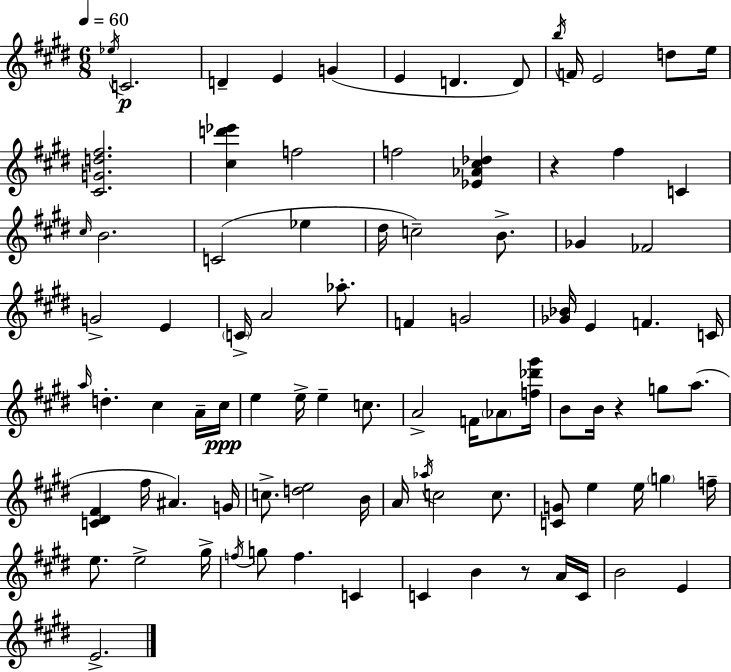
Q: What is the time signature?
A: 6/8